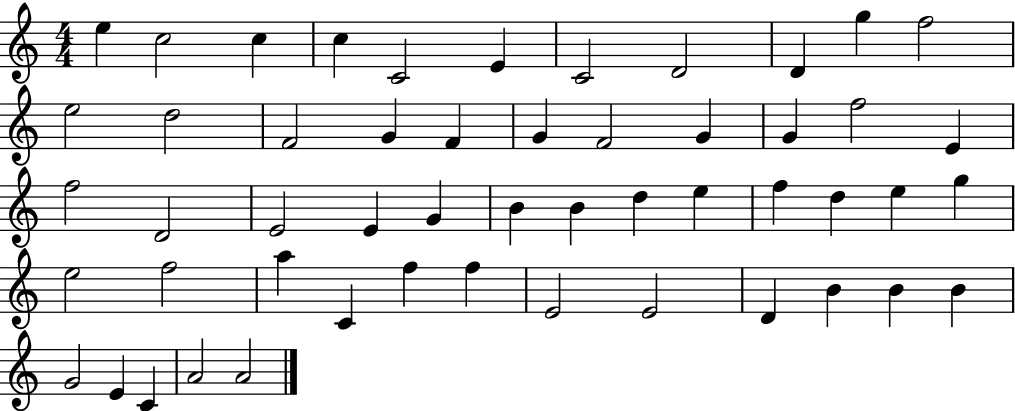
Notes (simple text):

E5/q C5/h C5/q C5/q C4/h E4/q C4/h D4/h D4/q G5/q F5/h E5/h D5/h F4/h G4/q F4/q G4/q F4/h G4/q G4/q F5/h E4/q F5/h D4/h E4/h E4/q G4/q B4/q B4/q D5/q E5/q F5/q D5/q E5/q G5/q E5/h F5/h A5/q C4/q F5/q F5/q E4/h E4/h D4/q B4/q B4/q B4/q G4/h E4/q C4/q A4/h A4/h